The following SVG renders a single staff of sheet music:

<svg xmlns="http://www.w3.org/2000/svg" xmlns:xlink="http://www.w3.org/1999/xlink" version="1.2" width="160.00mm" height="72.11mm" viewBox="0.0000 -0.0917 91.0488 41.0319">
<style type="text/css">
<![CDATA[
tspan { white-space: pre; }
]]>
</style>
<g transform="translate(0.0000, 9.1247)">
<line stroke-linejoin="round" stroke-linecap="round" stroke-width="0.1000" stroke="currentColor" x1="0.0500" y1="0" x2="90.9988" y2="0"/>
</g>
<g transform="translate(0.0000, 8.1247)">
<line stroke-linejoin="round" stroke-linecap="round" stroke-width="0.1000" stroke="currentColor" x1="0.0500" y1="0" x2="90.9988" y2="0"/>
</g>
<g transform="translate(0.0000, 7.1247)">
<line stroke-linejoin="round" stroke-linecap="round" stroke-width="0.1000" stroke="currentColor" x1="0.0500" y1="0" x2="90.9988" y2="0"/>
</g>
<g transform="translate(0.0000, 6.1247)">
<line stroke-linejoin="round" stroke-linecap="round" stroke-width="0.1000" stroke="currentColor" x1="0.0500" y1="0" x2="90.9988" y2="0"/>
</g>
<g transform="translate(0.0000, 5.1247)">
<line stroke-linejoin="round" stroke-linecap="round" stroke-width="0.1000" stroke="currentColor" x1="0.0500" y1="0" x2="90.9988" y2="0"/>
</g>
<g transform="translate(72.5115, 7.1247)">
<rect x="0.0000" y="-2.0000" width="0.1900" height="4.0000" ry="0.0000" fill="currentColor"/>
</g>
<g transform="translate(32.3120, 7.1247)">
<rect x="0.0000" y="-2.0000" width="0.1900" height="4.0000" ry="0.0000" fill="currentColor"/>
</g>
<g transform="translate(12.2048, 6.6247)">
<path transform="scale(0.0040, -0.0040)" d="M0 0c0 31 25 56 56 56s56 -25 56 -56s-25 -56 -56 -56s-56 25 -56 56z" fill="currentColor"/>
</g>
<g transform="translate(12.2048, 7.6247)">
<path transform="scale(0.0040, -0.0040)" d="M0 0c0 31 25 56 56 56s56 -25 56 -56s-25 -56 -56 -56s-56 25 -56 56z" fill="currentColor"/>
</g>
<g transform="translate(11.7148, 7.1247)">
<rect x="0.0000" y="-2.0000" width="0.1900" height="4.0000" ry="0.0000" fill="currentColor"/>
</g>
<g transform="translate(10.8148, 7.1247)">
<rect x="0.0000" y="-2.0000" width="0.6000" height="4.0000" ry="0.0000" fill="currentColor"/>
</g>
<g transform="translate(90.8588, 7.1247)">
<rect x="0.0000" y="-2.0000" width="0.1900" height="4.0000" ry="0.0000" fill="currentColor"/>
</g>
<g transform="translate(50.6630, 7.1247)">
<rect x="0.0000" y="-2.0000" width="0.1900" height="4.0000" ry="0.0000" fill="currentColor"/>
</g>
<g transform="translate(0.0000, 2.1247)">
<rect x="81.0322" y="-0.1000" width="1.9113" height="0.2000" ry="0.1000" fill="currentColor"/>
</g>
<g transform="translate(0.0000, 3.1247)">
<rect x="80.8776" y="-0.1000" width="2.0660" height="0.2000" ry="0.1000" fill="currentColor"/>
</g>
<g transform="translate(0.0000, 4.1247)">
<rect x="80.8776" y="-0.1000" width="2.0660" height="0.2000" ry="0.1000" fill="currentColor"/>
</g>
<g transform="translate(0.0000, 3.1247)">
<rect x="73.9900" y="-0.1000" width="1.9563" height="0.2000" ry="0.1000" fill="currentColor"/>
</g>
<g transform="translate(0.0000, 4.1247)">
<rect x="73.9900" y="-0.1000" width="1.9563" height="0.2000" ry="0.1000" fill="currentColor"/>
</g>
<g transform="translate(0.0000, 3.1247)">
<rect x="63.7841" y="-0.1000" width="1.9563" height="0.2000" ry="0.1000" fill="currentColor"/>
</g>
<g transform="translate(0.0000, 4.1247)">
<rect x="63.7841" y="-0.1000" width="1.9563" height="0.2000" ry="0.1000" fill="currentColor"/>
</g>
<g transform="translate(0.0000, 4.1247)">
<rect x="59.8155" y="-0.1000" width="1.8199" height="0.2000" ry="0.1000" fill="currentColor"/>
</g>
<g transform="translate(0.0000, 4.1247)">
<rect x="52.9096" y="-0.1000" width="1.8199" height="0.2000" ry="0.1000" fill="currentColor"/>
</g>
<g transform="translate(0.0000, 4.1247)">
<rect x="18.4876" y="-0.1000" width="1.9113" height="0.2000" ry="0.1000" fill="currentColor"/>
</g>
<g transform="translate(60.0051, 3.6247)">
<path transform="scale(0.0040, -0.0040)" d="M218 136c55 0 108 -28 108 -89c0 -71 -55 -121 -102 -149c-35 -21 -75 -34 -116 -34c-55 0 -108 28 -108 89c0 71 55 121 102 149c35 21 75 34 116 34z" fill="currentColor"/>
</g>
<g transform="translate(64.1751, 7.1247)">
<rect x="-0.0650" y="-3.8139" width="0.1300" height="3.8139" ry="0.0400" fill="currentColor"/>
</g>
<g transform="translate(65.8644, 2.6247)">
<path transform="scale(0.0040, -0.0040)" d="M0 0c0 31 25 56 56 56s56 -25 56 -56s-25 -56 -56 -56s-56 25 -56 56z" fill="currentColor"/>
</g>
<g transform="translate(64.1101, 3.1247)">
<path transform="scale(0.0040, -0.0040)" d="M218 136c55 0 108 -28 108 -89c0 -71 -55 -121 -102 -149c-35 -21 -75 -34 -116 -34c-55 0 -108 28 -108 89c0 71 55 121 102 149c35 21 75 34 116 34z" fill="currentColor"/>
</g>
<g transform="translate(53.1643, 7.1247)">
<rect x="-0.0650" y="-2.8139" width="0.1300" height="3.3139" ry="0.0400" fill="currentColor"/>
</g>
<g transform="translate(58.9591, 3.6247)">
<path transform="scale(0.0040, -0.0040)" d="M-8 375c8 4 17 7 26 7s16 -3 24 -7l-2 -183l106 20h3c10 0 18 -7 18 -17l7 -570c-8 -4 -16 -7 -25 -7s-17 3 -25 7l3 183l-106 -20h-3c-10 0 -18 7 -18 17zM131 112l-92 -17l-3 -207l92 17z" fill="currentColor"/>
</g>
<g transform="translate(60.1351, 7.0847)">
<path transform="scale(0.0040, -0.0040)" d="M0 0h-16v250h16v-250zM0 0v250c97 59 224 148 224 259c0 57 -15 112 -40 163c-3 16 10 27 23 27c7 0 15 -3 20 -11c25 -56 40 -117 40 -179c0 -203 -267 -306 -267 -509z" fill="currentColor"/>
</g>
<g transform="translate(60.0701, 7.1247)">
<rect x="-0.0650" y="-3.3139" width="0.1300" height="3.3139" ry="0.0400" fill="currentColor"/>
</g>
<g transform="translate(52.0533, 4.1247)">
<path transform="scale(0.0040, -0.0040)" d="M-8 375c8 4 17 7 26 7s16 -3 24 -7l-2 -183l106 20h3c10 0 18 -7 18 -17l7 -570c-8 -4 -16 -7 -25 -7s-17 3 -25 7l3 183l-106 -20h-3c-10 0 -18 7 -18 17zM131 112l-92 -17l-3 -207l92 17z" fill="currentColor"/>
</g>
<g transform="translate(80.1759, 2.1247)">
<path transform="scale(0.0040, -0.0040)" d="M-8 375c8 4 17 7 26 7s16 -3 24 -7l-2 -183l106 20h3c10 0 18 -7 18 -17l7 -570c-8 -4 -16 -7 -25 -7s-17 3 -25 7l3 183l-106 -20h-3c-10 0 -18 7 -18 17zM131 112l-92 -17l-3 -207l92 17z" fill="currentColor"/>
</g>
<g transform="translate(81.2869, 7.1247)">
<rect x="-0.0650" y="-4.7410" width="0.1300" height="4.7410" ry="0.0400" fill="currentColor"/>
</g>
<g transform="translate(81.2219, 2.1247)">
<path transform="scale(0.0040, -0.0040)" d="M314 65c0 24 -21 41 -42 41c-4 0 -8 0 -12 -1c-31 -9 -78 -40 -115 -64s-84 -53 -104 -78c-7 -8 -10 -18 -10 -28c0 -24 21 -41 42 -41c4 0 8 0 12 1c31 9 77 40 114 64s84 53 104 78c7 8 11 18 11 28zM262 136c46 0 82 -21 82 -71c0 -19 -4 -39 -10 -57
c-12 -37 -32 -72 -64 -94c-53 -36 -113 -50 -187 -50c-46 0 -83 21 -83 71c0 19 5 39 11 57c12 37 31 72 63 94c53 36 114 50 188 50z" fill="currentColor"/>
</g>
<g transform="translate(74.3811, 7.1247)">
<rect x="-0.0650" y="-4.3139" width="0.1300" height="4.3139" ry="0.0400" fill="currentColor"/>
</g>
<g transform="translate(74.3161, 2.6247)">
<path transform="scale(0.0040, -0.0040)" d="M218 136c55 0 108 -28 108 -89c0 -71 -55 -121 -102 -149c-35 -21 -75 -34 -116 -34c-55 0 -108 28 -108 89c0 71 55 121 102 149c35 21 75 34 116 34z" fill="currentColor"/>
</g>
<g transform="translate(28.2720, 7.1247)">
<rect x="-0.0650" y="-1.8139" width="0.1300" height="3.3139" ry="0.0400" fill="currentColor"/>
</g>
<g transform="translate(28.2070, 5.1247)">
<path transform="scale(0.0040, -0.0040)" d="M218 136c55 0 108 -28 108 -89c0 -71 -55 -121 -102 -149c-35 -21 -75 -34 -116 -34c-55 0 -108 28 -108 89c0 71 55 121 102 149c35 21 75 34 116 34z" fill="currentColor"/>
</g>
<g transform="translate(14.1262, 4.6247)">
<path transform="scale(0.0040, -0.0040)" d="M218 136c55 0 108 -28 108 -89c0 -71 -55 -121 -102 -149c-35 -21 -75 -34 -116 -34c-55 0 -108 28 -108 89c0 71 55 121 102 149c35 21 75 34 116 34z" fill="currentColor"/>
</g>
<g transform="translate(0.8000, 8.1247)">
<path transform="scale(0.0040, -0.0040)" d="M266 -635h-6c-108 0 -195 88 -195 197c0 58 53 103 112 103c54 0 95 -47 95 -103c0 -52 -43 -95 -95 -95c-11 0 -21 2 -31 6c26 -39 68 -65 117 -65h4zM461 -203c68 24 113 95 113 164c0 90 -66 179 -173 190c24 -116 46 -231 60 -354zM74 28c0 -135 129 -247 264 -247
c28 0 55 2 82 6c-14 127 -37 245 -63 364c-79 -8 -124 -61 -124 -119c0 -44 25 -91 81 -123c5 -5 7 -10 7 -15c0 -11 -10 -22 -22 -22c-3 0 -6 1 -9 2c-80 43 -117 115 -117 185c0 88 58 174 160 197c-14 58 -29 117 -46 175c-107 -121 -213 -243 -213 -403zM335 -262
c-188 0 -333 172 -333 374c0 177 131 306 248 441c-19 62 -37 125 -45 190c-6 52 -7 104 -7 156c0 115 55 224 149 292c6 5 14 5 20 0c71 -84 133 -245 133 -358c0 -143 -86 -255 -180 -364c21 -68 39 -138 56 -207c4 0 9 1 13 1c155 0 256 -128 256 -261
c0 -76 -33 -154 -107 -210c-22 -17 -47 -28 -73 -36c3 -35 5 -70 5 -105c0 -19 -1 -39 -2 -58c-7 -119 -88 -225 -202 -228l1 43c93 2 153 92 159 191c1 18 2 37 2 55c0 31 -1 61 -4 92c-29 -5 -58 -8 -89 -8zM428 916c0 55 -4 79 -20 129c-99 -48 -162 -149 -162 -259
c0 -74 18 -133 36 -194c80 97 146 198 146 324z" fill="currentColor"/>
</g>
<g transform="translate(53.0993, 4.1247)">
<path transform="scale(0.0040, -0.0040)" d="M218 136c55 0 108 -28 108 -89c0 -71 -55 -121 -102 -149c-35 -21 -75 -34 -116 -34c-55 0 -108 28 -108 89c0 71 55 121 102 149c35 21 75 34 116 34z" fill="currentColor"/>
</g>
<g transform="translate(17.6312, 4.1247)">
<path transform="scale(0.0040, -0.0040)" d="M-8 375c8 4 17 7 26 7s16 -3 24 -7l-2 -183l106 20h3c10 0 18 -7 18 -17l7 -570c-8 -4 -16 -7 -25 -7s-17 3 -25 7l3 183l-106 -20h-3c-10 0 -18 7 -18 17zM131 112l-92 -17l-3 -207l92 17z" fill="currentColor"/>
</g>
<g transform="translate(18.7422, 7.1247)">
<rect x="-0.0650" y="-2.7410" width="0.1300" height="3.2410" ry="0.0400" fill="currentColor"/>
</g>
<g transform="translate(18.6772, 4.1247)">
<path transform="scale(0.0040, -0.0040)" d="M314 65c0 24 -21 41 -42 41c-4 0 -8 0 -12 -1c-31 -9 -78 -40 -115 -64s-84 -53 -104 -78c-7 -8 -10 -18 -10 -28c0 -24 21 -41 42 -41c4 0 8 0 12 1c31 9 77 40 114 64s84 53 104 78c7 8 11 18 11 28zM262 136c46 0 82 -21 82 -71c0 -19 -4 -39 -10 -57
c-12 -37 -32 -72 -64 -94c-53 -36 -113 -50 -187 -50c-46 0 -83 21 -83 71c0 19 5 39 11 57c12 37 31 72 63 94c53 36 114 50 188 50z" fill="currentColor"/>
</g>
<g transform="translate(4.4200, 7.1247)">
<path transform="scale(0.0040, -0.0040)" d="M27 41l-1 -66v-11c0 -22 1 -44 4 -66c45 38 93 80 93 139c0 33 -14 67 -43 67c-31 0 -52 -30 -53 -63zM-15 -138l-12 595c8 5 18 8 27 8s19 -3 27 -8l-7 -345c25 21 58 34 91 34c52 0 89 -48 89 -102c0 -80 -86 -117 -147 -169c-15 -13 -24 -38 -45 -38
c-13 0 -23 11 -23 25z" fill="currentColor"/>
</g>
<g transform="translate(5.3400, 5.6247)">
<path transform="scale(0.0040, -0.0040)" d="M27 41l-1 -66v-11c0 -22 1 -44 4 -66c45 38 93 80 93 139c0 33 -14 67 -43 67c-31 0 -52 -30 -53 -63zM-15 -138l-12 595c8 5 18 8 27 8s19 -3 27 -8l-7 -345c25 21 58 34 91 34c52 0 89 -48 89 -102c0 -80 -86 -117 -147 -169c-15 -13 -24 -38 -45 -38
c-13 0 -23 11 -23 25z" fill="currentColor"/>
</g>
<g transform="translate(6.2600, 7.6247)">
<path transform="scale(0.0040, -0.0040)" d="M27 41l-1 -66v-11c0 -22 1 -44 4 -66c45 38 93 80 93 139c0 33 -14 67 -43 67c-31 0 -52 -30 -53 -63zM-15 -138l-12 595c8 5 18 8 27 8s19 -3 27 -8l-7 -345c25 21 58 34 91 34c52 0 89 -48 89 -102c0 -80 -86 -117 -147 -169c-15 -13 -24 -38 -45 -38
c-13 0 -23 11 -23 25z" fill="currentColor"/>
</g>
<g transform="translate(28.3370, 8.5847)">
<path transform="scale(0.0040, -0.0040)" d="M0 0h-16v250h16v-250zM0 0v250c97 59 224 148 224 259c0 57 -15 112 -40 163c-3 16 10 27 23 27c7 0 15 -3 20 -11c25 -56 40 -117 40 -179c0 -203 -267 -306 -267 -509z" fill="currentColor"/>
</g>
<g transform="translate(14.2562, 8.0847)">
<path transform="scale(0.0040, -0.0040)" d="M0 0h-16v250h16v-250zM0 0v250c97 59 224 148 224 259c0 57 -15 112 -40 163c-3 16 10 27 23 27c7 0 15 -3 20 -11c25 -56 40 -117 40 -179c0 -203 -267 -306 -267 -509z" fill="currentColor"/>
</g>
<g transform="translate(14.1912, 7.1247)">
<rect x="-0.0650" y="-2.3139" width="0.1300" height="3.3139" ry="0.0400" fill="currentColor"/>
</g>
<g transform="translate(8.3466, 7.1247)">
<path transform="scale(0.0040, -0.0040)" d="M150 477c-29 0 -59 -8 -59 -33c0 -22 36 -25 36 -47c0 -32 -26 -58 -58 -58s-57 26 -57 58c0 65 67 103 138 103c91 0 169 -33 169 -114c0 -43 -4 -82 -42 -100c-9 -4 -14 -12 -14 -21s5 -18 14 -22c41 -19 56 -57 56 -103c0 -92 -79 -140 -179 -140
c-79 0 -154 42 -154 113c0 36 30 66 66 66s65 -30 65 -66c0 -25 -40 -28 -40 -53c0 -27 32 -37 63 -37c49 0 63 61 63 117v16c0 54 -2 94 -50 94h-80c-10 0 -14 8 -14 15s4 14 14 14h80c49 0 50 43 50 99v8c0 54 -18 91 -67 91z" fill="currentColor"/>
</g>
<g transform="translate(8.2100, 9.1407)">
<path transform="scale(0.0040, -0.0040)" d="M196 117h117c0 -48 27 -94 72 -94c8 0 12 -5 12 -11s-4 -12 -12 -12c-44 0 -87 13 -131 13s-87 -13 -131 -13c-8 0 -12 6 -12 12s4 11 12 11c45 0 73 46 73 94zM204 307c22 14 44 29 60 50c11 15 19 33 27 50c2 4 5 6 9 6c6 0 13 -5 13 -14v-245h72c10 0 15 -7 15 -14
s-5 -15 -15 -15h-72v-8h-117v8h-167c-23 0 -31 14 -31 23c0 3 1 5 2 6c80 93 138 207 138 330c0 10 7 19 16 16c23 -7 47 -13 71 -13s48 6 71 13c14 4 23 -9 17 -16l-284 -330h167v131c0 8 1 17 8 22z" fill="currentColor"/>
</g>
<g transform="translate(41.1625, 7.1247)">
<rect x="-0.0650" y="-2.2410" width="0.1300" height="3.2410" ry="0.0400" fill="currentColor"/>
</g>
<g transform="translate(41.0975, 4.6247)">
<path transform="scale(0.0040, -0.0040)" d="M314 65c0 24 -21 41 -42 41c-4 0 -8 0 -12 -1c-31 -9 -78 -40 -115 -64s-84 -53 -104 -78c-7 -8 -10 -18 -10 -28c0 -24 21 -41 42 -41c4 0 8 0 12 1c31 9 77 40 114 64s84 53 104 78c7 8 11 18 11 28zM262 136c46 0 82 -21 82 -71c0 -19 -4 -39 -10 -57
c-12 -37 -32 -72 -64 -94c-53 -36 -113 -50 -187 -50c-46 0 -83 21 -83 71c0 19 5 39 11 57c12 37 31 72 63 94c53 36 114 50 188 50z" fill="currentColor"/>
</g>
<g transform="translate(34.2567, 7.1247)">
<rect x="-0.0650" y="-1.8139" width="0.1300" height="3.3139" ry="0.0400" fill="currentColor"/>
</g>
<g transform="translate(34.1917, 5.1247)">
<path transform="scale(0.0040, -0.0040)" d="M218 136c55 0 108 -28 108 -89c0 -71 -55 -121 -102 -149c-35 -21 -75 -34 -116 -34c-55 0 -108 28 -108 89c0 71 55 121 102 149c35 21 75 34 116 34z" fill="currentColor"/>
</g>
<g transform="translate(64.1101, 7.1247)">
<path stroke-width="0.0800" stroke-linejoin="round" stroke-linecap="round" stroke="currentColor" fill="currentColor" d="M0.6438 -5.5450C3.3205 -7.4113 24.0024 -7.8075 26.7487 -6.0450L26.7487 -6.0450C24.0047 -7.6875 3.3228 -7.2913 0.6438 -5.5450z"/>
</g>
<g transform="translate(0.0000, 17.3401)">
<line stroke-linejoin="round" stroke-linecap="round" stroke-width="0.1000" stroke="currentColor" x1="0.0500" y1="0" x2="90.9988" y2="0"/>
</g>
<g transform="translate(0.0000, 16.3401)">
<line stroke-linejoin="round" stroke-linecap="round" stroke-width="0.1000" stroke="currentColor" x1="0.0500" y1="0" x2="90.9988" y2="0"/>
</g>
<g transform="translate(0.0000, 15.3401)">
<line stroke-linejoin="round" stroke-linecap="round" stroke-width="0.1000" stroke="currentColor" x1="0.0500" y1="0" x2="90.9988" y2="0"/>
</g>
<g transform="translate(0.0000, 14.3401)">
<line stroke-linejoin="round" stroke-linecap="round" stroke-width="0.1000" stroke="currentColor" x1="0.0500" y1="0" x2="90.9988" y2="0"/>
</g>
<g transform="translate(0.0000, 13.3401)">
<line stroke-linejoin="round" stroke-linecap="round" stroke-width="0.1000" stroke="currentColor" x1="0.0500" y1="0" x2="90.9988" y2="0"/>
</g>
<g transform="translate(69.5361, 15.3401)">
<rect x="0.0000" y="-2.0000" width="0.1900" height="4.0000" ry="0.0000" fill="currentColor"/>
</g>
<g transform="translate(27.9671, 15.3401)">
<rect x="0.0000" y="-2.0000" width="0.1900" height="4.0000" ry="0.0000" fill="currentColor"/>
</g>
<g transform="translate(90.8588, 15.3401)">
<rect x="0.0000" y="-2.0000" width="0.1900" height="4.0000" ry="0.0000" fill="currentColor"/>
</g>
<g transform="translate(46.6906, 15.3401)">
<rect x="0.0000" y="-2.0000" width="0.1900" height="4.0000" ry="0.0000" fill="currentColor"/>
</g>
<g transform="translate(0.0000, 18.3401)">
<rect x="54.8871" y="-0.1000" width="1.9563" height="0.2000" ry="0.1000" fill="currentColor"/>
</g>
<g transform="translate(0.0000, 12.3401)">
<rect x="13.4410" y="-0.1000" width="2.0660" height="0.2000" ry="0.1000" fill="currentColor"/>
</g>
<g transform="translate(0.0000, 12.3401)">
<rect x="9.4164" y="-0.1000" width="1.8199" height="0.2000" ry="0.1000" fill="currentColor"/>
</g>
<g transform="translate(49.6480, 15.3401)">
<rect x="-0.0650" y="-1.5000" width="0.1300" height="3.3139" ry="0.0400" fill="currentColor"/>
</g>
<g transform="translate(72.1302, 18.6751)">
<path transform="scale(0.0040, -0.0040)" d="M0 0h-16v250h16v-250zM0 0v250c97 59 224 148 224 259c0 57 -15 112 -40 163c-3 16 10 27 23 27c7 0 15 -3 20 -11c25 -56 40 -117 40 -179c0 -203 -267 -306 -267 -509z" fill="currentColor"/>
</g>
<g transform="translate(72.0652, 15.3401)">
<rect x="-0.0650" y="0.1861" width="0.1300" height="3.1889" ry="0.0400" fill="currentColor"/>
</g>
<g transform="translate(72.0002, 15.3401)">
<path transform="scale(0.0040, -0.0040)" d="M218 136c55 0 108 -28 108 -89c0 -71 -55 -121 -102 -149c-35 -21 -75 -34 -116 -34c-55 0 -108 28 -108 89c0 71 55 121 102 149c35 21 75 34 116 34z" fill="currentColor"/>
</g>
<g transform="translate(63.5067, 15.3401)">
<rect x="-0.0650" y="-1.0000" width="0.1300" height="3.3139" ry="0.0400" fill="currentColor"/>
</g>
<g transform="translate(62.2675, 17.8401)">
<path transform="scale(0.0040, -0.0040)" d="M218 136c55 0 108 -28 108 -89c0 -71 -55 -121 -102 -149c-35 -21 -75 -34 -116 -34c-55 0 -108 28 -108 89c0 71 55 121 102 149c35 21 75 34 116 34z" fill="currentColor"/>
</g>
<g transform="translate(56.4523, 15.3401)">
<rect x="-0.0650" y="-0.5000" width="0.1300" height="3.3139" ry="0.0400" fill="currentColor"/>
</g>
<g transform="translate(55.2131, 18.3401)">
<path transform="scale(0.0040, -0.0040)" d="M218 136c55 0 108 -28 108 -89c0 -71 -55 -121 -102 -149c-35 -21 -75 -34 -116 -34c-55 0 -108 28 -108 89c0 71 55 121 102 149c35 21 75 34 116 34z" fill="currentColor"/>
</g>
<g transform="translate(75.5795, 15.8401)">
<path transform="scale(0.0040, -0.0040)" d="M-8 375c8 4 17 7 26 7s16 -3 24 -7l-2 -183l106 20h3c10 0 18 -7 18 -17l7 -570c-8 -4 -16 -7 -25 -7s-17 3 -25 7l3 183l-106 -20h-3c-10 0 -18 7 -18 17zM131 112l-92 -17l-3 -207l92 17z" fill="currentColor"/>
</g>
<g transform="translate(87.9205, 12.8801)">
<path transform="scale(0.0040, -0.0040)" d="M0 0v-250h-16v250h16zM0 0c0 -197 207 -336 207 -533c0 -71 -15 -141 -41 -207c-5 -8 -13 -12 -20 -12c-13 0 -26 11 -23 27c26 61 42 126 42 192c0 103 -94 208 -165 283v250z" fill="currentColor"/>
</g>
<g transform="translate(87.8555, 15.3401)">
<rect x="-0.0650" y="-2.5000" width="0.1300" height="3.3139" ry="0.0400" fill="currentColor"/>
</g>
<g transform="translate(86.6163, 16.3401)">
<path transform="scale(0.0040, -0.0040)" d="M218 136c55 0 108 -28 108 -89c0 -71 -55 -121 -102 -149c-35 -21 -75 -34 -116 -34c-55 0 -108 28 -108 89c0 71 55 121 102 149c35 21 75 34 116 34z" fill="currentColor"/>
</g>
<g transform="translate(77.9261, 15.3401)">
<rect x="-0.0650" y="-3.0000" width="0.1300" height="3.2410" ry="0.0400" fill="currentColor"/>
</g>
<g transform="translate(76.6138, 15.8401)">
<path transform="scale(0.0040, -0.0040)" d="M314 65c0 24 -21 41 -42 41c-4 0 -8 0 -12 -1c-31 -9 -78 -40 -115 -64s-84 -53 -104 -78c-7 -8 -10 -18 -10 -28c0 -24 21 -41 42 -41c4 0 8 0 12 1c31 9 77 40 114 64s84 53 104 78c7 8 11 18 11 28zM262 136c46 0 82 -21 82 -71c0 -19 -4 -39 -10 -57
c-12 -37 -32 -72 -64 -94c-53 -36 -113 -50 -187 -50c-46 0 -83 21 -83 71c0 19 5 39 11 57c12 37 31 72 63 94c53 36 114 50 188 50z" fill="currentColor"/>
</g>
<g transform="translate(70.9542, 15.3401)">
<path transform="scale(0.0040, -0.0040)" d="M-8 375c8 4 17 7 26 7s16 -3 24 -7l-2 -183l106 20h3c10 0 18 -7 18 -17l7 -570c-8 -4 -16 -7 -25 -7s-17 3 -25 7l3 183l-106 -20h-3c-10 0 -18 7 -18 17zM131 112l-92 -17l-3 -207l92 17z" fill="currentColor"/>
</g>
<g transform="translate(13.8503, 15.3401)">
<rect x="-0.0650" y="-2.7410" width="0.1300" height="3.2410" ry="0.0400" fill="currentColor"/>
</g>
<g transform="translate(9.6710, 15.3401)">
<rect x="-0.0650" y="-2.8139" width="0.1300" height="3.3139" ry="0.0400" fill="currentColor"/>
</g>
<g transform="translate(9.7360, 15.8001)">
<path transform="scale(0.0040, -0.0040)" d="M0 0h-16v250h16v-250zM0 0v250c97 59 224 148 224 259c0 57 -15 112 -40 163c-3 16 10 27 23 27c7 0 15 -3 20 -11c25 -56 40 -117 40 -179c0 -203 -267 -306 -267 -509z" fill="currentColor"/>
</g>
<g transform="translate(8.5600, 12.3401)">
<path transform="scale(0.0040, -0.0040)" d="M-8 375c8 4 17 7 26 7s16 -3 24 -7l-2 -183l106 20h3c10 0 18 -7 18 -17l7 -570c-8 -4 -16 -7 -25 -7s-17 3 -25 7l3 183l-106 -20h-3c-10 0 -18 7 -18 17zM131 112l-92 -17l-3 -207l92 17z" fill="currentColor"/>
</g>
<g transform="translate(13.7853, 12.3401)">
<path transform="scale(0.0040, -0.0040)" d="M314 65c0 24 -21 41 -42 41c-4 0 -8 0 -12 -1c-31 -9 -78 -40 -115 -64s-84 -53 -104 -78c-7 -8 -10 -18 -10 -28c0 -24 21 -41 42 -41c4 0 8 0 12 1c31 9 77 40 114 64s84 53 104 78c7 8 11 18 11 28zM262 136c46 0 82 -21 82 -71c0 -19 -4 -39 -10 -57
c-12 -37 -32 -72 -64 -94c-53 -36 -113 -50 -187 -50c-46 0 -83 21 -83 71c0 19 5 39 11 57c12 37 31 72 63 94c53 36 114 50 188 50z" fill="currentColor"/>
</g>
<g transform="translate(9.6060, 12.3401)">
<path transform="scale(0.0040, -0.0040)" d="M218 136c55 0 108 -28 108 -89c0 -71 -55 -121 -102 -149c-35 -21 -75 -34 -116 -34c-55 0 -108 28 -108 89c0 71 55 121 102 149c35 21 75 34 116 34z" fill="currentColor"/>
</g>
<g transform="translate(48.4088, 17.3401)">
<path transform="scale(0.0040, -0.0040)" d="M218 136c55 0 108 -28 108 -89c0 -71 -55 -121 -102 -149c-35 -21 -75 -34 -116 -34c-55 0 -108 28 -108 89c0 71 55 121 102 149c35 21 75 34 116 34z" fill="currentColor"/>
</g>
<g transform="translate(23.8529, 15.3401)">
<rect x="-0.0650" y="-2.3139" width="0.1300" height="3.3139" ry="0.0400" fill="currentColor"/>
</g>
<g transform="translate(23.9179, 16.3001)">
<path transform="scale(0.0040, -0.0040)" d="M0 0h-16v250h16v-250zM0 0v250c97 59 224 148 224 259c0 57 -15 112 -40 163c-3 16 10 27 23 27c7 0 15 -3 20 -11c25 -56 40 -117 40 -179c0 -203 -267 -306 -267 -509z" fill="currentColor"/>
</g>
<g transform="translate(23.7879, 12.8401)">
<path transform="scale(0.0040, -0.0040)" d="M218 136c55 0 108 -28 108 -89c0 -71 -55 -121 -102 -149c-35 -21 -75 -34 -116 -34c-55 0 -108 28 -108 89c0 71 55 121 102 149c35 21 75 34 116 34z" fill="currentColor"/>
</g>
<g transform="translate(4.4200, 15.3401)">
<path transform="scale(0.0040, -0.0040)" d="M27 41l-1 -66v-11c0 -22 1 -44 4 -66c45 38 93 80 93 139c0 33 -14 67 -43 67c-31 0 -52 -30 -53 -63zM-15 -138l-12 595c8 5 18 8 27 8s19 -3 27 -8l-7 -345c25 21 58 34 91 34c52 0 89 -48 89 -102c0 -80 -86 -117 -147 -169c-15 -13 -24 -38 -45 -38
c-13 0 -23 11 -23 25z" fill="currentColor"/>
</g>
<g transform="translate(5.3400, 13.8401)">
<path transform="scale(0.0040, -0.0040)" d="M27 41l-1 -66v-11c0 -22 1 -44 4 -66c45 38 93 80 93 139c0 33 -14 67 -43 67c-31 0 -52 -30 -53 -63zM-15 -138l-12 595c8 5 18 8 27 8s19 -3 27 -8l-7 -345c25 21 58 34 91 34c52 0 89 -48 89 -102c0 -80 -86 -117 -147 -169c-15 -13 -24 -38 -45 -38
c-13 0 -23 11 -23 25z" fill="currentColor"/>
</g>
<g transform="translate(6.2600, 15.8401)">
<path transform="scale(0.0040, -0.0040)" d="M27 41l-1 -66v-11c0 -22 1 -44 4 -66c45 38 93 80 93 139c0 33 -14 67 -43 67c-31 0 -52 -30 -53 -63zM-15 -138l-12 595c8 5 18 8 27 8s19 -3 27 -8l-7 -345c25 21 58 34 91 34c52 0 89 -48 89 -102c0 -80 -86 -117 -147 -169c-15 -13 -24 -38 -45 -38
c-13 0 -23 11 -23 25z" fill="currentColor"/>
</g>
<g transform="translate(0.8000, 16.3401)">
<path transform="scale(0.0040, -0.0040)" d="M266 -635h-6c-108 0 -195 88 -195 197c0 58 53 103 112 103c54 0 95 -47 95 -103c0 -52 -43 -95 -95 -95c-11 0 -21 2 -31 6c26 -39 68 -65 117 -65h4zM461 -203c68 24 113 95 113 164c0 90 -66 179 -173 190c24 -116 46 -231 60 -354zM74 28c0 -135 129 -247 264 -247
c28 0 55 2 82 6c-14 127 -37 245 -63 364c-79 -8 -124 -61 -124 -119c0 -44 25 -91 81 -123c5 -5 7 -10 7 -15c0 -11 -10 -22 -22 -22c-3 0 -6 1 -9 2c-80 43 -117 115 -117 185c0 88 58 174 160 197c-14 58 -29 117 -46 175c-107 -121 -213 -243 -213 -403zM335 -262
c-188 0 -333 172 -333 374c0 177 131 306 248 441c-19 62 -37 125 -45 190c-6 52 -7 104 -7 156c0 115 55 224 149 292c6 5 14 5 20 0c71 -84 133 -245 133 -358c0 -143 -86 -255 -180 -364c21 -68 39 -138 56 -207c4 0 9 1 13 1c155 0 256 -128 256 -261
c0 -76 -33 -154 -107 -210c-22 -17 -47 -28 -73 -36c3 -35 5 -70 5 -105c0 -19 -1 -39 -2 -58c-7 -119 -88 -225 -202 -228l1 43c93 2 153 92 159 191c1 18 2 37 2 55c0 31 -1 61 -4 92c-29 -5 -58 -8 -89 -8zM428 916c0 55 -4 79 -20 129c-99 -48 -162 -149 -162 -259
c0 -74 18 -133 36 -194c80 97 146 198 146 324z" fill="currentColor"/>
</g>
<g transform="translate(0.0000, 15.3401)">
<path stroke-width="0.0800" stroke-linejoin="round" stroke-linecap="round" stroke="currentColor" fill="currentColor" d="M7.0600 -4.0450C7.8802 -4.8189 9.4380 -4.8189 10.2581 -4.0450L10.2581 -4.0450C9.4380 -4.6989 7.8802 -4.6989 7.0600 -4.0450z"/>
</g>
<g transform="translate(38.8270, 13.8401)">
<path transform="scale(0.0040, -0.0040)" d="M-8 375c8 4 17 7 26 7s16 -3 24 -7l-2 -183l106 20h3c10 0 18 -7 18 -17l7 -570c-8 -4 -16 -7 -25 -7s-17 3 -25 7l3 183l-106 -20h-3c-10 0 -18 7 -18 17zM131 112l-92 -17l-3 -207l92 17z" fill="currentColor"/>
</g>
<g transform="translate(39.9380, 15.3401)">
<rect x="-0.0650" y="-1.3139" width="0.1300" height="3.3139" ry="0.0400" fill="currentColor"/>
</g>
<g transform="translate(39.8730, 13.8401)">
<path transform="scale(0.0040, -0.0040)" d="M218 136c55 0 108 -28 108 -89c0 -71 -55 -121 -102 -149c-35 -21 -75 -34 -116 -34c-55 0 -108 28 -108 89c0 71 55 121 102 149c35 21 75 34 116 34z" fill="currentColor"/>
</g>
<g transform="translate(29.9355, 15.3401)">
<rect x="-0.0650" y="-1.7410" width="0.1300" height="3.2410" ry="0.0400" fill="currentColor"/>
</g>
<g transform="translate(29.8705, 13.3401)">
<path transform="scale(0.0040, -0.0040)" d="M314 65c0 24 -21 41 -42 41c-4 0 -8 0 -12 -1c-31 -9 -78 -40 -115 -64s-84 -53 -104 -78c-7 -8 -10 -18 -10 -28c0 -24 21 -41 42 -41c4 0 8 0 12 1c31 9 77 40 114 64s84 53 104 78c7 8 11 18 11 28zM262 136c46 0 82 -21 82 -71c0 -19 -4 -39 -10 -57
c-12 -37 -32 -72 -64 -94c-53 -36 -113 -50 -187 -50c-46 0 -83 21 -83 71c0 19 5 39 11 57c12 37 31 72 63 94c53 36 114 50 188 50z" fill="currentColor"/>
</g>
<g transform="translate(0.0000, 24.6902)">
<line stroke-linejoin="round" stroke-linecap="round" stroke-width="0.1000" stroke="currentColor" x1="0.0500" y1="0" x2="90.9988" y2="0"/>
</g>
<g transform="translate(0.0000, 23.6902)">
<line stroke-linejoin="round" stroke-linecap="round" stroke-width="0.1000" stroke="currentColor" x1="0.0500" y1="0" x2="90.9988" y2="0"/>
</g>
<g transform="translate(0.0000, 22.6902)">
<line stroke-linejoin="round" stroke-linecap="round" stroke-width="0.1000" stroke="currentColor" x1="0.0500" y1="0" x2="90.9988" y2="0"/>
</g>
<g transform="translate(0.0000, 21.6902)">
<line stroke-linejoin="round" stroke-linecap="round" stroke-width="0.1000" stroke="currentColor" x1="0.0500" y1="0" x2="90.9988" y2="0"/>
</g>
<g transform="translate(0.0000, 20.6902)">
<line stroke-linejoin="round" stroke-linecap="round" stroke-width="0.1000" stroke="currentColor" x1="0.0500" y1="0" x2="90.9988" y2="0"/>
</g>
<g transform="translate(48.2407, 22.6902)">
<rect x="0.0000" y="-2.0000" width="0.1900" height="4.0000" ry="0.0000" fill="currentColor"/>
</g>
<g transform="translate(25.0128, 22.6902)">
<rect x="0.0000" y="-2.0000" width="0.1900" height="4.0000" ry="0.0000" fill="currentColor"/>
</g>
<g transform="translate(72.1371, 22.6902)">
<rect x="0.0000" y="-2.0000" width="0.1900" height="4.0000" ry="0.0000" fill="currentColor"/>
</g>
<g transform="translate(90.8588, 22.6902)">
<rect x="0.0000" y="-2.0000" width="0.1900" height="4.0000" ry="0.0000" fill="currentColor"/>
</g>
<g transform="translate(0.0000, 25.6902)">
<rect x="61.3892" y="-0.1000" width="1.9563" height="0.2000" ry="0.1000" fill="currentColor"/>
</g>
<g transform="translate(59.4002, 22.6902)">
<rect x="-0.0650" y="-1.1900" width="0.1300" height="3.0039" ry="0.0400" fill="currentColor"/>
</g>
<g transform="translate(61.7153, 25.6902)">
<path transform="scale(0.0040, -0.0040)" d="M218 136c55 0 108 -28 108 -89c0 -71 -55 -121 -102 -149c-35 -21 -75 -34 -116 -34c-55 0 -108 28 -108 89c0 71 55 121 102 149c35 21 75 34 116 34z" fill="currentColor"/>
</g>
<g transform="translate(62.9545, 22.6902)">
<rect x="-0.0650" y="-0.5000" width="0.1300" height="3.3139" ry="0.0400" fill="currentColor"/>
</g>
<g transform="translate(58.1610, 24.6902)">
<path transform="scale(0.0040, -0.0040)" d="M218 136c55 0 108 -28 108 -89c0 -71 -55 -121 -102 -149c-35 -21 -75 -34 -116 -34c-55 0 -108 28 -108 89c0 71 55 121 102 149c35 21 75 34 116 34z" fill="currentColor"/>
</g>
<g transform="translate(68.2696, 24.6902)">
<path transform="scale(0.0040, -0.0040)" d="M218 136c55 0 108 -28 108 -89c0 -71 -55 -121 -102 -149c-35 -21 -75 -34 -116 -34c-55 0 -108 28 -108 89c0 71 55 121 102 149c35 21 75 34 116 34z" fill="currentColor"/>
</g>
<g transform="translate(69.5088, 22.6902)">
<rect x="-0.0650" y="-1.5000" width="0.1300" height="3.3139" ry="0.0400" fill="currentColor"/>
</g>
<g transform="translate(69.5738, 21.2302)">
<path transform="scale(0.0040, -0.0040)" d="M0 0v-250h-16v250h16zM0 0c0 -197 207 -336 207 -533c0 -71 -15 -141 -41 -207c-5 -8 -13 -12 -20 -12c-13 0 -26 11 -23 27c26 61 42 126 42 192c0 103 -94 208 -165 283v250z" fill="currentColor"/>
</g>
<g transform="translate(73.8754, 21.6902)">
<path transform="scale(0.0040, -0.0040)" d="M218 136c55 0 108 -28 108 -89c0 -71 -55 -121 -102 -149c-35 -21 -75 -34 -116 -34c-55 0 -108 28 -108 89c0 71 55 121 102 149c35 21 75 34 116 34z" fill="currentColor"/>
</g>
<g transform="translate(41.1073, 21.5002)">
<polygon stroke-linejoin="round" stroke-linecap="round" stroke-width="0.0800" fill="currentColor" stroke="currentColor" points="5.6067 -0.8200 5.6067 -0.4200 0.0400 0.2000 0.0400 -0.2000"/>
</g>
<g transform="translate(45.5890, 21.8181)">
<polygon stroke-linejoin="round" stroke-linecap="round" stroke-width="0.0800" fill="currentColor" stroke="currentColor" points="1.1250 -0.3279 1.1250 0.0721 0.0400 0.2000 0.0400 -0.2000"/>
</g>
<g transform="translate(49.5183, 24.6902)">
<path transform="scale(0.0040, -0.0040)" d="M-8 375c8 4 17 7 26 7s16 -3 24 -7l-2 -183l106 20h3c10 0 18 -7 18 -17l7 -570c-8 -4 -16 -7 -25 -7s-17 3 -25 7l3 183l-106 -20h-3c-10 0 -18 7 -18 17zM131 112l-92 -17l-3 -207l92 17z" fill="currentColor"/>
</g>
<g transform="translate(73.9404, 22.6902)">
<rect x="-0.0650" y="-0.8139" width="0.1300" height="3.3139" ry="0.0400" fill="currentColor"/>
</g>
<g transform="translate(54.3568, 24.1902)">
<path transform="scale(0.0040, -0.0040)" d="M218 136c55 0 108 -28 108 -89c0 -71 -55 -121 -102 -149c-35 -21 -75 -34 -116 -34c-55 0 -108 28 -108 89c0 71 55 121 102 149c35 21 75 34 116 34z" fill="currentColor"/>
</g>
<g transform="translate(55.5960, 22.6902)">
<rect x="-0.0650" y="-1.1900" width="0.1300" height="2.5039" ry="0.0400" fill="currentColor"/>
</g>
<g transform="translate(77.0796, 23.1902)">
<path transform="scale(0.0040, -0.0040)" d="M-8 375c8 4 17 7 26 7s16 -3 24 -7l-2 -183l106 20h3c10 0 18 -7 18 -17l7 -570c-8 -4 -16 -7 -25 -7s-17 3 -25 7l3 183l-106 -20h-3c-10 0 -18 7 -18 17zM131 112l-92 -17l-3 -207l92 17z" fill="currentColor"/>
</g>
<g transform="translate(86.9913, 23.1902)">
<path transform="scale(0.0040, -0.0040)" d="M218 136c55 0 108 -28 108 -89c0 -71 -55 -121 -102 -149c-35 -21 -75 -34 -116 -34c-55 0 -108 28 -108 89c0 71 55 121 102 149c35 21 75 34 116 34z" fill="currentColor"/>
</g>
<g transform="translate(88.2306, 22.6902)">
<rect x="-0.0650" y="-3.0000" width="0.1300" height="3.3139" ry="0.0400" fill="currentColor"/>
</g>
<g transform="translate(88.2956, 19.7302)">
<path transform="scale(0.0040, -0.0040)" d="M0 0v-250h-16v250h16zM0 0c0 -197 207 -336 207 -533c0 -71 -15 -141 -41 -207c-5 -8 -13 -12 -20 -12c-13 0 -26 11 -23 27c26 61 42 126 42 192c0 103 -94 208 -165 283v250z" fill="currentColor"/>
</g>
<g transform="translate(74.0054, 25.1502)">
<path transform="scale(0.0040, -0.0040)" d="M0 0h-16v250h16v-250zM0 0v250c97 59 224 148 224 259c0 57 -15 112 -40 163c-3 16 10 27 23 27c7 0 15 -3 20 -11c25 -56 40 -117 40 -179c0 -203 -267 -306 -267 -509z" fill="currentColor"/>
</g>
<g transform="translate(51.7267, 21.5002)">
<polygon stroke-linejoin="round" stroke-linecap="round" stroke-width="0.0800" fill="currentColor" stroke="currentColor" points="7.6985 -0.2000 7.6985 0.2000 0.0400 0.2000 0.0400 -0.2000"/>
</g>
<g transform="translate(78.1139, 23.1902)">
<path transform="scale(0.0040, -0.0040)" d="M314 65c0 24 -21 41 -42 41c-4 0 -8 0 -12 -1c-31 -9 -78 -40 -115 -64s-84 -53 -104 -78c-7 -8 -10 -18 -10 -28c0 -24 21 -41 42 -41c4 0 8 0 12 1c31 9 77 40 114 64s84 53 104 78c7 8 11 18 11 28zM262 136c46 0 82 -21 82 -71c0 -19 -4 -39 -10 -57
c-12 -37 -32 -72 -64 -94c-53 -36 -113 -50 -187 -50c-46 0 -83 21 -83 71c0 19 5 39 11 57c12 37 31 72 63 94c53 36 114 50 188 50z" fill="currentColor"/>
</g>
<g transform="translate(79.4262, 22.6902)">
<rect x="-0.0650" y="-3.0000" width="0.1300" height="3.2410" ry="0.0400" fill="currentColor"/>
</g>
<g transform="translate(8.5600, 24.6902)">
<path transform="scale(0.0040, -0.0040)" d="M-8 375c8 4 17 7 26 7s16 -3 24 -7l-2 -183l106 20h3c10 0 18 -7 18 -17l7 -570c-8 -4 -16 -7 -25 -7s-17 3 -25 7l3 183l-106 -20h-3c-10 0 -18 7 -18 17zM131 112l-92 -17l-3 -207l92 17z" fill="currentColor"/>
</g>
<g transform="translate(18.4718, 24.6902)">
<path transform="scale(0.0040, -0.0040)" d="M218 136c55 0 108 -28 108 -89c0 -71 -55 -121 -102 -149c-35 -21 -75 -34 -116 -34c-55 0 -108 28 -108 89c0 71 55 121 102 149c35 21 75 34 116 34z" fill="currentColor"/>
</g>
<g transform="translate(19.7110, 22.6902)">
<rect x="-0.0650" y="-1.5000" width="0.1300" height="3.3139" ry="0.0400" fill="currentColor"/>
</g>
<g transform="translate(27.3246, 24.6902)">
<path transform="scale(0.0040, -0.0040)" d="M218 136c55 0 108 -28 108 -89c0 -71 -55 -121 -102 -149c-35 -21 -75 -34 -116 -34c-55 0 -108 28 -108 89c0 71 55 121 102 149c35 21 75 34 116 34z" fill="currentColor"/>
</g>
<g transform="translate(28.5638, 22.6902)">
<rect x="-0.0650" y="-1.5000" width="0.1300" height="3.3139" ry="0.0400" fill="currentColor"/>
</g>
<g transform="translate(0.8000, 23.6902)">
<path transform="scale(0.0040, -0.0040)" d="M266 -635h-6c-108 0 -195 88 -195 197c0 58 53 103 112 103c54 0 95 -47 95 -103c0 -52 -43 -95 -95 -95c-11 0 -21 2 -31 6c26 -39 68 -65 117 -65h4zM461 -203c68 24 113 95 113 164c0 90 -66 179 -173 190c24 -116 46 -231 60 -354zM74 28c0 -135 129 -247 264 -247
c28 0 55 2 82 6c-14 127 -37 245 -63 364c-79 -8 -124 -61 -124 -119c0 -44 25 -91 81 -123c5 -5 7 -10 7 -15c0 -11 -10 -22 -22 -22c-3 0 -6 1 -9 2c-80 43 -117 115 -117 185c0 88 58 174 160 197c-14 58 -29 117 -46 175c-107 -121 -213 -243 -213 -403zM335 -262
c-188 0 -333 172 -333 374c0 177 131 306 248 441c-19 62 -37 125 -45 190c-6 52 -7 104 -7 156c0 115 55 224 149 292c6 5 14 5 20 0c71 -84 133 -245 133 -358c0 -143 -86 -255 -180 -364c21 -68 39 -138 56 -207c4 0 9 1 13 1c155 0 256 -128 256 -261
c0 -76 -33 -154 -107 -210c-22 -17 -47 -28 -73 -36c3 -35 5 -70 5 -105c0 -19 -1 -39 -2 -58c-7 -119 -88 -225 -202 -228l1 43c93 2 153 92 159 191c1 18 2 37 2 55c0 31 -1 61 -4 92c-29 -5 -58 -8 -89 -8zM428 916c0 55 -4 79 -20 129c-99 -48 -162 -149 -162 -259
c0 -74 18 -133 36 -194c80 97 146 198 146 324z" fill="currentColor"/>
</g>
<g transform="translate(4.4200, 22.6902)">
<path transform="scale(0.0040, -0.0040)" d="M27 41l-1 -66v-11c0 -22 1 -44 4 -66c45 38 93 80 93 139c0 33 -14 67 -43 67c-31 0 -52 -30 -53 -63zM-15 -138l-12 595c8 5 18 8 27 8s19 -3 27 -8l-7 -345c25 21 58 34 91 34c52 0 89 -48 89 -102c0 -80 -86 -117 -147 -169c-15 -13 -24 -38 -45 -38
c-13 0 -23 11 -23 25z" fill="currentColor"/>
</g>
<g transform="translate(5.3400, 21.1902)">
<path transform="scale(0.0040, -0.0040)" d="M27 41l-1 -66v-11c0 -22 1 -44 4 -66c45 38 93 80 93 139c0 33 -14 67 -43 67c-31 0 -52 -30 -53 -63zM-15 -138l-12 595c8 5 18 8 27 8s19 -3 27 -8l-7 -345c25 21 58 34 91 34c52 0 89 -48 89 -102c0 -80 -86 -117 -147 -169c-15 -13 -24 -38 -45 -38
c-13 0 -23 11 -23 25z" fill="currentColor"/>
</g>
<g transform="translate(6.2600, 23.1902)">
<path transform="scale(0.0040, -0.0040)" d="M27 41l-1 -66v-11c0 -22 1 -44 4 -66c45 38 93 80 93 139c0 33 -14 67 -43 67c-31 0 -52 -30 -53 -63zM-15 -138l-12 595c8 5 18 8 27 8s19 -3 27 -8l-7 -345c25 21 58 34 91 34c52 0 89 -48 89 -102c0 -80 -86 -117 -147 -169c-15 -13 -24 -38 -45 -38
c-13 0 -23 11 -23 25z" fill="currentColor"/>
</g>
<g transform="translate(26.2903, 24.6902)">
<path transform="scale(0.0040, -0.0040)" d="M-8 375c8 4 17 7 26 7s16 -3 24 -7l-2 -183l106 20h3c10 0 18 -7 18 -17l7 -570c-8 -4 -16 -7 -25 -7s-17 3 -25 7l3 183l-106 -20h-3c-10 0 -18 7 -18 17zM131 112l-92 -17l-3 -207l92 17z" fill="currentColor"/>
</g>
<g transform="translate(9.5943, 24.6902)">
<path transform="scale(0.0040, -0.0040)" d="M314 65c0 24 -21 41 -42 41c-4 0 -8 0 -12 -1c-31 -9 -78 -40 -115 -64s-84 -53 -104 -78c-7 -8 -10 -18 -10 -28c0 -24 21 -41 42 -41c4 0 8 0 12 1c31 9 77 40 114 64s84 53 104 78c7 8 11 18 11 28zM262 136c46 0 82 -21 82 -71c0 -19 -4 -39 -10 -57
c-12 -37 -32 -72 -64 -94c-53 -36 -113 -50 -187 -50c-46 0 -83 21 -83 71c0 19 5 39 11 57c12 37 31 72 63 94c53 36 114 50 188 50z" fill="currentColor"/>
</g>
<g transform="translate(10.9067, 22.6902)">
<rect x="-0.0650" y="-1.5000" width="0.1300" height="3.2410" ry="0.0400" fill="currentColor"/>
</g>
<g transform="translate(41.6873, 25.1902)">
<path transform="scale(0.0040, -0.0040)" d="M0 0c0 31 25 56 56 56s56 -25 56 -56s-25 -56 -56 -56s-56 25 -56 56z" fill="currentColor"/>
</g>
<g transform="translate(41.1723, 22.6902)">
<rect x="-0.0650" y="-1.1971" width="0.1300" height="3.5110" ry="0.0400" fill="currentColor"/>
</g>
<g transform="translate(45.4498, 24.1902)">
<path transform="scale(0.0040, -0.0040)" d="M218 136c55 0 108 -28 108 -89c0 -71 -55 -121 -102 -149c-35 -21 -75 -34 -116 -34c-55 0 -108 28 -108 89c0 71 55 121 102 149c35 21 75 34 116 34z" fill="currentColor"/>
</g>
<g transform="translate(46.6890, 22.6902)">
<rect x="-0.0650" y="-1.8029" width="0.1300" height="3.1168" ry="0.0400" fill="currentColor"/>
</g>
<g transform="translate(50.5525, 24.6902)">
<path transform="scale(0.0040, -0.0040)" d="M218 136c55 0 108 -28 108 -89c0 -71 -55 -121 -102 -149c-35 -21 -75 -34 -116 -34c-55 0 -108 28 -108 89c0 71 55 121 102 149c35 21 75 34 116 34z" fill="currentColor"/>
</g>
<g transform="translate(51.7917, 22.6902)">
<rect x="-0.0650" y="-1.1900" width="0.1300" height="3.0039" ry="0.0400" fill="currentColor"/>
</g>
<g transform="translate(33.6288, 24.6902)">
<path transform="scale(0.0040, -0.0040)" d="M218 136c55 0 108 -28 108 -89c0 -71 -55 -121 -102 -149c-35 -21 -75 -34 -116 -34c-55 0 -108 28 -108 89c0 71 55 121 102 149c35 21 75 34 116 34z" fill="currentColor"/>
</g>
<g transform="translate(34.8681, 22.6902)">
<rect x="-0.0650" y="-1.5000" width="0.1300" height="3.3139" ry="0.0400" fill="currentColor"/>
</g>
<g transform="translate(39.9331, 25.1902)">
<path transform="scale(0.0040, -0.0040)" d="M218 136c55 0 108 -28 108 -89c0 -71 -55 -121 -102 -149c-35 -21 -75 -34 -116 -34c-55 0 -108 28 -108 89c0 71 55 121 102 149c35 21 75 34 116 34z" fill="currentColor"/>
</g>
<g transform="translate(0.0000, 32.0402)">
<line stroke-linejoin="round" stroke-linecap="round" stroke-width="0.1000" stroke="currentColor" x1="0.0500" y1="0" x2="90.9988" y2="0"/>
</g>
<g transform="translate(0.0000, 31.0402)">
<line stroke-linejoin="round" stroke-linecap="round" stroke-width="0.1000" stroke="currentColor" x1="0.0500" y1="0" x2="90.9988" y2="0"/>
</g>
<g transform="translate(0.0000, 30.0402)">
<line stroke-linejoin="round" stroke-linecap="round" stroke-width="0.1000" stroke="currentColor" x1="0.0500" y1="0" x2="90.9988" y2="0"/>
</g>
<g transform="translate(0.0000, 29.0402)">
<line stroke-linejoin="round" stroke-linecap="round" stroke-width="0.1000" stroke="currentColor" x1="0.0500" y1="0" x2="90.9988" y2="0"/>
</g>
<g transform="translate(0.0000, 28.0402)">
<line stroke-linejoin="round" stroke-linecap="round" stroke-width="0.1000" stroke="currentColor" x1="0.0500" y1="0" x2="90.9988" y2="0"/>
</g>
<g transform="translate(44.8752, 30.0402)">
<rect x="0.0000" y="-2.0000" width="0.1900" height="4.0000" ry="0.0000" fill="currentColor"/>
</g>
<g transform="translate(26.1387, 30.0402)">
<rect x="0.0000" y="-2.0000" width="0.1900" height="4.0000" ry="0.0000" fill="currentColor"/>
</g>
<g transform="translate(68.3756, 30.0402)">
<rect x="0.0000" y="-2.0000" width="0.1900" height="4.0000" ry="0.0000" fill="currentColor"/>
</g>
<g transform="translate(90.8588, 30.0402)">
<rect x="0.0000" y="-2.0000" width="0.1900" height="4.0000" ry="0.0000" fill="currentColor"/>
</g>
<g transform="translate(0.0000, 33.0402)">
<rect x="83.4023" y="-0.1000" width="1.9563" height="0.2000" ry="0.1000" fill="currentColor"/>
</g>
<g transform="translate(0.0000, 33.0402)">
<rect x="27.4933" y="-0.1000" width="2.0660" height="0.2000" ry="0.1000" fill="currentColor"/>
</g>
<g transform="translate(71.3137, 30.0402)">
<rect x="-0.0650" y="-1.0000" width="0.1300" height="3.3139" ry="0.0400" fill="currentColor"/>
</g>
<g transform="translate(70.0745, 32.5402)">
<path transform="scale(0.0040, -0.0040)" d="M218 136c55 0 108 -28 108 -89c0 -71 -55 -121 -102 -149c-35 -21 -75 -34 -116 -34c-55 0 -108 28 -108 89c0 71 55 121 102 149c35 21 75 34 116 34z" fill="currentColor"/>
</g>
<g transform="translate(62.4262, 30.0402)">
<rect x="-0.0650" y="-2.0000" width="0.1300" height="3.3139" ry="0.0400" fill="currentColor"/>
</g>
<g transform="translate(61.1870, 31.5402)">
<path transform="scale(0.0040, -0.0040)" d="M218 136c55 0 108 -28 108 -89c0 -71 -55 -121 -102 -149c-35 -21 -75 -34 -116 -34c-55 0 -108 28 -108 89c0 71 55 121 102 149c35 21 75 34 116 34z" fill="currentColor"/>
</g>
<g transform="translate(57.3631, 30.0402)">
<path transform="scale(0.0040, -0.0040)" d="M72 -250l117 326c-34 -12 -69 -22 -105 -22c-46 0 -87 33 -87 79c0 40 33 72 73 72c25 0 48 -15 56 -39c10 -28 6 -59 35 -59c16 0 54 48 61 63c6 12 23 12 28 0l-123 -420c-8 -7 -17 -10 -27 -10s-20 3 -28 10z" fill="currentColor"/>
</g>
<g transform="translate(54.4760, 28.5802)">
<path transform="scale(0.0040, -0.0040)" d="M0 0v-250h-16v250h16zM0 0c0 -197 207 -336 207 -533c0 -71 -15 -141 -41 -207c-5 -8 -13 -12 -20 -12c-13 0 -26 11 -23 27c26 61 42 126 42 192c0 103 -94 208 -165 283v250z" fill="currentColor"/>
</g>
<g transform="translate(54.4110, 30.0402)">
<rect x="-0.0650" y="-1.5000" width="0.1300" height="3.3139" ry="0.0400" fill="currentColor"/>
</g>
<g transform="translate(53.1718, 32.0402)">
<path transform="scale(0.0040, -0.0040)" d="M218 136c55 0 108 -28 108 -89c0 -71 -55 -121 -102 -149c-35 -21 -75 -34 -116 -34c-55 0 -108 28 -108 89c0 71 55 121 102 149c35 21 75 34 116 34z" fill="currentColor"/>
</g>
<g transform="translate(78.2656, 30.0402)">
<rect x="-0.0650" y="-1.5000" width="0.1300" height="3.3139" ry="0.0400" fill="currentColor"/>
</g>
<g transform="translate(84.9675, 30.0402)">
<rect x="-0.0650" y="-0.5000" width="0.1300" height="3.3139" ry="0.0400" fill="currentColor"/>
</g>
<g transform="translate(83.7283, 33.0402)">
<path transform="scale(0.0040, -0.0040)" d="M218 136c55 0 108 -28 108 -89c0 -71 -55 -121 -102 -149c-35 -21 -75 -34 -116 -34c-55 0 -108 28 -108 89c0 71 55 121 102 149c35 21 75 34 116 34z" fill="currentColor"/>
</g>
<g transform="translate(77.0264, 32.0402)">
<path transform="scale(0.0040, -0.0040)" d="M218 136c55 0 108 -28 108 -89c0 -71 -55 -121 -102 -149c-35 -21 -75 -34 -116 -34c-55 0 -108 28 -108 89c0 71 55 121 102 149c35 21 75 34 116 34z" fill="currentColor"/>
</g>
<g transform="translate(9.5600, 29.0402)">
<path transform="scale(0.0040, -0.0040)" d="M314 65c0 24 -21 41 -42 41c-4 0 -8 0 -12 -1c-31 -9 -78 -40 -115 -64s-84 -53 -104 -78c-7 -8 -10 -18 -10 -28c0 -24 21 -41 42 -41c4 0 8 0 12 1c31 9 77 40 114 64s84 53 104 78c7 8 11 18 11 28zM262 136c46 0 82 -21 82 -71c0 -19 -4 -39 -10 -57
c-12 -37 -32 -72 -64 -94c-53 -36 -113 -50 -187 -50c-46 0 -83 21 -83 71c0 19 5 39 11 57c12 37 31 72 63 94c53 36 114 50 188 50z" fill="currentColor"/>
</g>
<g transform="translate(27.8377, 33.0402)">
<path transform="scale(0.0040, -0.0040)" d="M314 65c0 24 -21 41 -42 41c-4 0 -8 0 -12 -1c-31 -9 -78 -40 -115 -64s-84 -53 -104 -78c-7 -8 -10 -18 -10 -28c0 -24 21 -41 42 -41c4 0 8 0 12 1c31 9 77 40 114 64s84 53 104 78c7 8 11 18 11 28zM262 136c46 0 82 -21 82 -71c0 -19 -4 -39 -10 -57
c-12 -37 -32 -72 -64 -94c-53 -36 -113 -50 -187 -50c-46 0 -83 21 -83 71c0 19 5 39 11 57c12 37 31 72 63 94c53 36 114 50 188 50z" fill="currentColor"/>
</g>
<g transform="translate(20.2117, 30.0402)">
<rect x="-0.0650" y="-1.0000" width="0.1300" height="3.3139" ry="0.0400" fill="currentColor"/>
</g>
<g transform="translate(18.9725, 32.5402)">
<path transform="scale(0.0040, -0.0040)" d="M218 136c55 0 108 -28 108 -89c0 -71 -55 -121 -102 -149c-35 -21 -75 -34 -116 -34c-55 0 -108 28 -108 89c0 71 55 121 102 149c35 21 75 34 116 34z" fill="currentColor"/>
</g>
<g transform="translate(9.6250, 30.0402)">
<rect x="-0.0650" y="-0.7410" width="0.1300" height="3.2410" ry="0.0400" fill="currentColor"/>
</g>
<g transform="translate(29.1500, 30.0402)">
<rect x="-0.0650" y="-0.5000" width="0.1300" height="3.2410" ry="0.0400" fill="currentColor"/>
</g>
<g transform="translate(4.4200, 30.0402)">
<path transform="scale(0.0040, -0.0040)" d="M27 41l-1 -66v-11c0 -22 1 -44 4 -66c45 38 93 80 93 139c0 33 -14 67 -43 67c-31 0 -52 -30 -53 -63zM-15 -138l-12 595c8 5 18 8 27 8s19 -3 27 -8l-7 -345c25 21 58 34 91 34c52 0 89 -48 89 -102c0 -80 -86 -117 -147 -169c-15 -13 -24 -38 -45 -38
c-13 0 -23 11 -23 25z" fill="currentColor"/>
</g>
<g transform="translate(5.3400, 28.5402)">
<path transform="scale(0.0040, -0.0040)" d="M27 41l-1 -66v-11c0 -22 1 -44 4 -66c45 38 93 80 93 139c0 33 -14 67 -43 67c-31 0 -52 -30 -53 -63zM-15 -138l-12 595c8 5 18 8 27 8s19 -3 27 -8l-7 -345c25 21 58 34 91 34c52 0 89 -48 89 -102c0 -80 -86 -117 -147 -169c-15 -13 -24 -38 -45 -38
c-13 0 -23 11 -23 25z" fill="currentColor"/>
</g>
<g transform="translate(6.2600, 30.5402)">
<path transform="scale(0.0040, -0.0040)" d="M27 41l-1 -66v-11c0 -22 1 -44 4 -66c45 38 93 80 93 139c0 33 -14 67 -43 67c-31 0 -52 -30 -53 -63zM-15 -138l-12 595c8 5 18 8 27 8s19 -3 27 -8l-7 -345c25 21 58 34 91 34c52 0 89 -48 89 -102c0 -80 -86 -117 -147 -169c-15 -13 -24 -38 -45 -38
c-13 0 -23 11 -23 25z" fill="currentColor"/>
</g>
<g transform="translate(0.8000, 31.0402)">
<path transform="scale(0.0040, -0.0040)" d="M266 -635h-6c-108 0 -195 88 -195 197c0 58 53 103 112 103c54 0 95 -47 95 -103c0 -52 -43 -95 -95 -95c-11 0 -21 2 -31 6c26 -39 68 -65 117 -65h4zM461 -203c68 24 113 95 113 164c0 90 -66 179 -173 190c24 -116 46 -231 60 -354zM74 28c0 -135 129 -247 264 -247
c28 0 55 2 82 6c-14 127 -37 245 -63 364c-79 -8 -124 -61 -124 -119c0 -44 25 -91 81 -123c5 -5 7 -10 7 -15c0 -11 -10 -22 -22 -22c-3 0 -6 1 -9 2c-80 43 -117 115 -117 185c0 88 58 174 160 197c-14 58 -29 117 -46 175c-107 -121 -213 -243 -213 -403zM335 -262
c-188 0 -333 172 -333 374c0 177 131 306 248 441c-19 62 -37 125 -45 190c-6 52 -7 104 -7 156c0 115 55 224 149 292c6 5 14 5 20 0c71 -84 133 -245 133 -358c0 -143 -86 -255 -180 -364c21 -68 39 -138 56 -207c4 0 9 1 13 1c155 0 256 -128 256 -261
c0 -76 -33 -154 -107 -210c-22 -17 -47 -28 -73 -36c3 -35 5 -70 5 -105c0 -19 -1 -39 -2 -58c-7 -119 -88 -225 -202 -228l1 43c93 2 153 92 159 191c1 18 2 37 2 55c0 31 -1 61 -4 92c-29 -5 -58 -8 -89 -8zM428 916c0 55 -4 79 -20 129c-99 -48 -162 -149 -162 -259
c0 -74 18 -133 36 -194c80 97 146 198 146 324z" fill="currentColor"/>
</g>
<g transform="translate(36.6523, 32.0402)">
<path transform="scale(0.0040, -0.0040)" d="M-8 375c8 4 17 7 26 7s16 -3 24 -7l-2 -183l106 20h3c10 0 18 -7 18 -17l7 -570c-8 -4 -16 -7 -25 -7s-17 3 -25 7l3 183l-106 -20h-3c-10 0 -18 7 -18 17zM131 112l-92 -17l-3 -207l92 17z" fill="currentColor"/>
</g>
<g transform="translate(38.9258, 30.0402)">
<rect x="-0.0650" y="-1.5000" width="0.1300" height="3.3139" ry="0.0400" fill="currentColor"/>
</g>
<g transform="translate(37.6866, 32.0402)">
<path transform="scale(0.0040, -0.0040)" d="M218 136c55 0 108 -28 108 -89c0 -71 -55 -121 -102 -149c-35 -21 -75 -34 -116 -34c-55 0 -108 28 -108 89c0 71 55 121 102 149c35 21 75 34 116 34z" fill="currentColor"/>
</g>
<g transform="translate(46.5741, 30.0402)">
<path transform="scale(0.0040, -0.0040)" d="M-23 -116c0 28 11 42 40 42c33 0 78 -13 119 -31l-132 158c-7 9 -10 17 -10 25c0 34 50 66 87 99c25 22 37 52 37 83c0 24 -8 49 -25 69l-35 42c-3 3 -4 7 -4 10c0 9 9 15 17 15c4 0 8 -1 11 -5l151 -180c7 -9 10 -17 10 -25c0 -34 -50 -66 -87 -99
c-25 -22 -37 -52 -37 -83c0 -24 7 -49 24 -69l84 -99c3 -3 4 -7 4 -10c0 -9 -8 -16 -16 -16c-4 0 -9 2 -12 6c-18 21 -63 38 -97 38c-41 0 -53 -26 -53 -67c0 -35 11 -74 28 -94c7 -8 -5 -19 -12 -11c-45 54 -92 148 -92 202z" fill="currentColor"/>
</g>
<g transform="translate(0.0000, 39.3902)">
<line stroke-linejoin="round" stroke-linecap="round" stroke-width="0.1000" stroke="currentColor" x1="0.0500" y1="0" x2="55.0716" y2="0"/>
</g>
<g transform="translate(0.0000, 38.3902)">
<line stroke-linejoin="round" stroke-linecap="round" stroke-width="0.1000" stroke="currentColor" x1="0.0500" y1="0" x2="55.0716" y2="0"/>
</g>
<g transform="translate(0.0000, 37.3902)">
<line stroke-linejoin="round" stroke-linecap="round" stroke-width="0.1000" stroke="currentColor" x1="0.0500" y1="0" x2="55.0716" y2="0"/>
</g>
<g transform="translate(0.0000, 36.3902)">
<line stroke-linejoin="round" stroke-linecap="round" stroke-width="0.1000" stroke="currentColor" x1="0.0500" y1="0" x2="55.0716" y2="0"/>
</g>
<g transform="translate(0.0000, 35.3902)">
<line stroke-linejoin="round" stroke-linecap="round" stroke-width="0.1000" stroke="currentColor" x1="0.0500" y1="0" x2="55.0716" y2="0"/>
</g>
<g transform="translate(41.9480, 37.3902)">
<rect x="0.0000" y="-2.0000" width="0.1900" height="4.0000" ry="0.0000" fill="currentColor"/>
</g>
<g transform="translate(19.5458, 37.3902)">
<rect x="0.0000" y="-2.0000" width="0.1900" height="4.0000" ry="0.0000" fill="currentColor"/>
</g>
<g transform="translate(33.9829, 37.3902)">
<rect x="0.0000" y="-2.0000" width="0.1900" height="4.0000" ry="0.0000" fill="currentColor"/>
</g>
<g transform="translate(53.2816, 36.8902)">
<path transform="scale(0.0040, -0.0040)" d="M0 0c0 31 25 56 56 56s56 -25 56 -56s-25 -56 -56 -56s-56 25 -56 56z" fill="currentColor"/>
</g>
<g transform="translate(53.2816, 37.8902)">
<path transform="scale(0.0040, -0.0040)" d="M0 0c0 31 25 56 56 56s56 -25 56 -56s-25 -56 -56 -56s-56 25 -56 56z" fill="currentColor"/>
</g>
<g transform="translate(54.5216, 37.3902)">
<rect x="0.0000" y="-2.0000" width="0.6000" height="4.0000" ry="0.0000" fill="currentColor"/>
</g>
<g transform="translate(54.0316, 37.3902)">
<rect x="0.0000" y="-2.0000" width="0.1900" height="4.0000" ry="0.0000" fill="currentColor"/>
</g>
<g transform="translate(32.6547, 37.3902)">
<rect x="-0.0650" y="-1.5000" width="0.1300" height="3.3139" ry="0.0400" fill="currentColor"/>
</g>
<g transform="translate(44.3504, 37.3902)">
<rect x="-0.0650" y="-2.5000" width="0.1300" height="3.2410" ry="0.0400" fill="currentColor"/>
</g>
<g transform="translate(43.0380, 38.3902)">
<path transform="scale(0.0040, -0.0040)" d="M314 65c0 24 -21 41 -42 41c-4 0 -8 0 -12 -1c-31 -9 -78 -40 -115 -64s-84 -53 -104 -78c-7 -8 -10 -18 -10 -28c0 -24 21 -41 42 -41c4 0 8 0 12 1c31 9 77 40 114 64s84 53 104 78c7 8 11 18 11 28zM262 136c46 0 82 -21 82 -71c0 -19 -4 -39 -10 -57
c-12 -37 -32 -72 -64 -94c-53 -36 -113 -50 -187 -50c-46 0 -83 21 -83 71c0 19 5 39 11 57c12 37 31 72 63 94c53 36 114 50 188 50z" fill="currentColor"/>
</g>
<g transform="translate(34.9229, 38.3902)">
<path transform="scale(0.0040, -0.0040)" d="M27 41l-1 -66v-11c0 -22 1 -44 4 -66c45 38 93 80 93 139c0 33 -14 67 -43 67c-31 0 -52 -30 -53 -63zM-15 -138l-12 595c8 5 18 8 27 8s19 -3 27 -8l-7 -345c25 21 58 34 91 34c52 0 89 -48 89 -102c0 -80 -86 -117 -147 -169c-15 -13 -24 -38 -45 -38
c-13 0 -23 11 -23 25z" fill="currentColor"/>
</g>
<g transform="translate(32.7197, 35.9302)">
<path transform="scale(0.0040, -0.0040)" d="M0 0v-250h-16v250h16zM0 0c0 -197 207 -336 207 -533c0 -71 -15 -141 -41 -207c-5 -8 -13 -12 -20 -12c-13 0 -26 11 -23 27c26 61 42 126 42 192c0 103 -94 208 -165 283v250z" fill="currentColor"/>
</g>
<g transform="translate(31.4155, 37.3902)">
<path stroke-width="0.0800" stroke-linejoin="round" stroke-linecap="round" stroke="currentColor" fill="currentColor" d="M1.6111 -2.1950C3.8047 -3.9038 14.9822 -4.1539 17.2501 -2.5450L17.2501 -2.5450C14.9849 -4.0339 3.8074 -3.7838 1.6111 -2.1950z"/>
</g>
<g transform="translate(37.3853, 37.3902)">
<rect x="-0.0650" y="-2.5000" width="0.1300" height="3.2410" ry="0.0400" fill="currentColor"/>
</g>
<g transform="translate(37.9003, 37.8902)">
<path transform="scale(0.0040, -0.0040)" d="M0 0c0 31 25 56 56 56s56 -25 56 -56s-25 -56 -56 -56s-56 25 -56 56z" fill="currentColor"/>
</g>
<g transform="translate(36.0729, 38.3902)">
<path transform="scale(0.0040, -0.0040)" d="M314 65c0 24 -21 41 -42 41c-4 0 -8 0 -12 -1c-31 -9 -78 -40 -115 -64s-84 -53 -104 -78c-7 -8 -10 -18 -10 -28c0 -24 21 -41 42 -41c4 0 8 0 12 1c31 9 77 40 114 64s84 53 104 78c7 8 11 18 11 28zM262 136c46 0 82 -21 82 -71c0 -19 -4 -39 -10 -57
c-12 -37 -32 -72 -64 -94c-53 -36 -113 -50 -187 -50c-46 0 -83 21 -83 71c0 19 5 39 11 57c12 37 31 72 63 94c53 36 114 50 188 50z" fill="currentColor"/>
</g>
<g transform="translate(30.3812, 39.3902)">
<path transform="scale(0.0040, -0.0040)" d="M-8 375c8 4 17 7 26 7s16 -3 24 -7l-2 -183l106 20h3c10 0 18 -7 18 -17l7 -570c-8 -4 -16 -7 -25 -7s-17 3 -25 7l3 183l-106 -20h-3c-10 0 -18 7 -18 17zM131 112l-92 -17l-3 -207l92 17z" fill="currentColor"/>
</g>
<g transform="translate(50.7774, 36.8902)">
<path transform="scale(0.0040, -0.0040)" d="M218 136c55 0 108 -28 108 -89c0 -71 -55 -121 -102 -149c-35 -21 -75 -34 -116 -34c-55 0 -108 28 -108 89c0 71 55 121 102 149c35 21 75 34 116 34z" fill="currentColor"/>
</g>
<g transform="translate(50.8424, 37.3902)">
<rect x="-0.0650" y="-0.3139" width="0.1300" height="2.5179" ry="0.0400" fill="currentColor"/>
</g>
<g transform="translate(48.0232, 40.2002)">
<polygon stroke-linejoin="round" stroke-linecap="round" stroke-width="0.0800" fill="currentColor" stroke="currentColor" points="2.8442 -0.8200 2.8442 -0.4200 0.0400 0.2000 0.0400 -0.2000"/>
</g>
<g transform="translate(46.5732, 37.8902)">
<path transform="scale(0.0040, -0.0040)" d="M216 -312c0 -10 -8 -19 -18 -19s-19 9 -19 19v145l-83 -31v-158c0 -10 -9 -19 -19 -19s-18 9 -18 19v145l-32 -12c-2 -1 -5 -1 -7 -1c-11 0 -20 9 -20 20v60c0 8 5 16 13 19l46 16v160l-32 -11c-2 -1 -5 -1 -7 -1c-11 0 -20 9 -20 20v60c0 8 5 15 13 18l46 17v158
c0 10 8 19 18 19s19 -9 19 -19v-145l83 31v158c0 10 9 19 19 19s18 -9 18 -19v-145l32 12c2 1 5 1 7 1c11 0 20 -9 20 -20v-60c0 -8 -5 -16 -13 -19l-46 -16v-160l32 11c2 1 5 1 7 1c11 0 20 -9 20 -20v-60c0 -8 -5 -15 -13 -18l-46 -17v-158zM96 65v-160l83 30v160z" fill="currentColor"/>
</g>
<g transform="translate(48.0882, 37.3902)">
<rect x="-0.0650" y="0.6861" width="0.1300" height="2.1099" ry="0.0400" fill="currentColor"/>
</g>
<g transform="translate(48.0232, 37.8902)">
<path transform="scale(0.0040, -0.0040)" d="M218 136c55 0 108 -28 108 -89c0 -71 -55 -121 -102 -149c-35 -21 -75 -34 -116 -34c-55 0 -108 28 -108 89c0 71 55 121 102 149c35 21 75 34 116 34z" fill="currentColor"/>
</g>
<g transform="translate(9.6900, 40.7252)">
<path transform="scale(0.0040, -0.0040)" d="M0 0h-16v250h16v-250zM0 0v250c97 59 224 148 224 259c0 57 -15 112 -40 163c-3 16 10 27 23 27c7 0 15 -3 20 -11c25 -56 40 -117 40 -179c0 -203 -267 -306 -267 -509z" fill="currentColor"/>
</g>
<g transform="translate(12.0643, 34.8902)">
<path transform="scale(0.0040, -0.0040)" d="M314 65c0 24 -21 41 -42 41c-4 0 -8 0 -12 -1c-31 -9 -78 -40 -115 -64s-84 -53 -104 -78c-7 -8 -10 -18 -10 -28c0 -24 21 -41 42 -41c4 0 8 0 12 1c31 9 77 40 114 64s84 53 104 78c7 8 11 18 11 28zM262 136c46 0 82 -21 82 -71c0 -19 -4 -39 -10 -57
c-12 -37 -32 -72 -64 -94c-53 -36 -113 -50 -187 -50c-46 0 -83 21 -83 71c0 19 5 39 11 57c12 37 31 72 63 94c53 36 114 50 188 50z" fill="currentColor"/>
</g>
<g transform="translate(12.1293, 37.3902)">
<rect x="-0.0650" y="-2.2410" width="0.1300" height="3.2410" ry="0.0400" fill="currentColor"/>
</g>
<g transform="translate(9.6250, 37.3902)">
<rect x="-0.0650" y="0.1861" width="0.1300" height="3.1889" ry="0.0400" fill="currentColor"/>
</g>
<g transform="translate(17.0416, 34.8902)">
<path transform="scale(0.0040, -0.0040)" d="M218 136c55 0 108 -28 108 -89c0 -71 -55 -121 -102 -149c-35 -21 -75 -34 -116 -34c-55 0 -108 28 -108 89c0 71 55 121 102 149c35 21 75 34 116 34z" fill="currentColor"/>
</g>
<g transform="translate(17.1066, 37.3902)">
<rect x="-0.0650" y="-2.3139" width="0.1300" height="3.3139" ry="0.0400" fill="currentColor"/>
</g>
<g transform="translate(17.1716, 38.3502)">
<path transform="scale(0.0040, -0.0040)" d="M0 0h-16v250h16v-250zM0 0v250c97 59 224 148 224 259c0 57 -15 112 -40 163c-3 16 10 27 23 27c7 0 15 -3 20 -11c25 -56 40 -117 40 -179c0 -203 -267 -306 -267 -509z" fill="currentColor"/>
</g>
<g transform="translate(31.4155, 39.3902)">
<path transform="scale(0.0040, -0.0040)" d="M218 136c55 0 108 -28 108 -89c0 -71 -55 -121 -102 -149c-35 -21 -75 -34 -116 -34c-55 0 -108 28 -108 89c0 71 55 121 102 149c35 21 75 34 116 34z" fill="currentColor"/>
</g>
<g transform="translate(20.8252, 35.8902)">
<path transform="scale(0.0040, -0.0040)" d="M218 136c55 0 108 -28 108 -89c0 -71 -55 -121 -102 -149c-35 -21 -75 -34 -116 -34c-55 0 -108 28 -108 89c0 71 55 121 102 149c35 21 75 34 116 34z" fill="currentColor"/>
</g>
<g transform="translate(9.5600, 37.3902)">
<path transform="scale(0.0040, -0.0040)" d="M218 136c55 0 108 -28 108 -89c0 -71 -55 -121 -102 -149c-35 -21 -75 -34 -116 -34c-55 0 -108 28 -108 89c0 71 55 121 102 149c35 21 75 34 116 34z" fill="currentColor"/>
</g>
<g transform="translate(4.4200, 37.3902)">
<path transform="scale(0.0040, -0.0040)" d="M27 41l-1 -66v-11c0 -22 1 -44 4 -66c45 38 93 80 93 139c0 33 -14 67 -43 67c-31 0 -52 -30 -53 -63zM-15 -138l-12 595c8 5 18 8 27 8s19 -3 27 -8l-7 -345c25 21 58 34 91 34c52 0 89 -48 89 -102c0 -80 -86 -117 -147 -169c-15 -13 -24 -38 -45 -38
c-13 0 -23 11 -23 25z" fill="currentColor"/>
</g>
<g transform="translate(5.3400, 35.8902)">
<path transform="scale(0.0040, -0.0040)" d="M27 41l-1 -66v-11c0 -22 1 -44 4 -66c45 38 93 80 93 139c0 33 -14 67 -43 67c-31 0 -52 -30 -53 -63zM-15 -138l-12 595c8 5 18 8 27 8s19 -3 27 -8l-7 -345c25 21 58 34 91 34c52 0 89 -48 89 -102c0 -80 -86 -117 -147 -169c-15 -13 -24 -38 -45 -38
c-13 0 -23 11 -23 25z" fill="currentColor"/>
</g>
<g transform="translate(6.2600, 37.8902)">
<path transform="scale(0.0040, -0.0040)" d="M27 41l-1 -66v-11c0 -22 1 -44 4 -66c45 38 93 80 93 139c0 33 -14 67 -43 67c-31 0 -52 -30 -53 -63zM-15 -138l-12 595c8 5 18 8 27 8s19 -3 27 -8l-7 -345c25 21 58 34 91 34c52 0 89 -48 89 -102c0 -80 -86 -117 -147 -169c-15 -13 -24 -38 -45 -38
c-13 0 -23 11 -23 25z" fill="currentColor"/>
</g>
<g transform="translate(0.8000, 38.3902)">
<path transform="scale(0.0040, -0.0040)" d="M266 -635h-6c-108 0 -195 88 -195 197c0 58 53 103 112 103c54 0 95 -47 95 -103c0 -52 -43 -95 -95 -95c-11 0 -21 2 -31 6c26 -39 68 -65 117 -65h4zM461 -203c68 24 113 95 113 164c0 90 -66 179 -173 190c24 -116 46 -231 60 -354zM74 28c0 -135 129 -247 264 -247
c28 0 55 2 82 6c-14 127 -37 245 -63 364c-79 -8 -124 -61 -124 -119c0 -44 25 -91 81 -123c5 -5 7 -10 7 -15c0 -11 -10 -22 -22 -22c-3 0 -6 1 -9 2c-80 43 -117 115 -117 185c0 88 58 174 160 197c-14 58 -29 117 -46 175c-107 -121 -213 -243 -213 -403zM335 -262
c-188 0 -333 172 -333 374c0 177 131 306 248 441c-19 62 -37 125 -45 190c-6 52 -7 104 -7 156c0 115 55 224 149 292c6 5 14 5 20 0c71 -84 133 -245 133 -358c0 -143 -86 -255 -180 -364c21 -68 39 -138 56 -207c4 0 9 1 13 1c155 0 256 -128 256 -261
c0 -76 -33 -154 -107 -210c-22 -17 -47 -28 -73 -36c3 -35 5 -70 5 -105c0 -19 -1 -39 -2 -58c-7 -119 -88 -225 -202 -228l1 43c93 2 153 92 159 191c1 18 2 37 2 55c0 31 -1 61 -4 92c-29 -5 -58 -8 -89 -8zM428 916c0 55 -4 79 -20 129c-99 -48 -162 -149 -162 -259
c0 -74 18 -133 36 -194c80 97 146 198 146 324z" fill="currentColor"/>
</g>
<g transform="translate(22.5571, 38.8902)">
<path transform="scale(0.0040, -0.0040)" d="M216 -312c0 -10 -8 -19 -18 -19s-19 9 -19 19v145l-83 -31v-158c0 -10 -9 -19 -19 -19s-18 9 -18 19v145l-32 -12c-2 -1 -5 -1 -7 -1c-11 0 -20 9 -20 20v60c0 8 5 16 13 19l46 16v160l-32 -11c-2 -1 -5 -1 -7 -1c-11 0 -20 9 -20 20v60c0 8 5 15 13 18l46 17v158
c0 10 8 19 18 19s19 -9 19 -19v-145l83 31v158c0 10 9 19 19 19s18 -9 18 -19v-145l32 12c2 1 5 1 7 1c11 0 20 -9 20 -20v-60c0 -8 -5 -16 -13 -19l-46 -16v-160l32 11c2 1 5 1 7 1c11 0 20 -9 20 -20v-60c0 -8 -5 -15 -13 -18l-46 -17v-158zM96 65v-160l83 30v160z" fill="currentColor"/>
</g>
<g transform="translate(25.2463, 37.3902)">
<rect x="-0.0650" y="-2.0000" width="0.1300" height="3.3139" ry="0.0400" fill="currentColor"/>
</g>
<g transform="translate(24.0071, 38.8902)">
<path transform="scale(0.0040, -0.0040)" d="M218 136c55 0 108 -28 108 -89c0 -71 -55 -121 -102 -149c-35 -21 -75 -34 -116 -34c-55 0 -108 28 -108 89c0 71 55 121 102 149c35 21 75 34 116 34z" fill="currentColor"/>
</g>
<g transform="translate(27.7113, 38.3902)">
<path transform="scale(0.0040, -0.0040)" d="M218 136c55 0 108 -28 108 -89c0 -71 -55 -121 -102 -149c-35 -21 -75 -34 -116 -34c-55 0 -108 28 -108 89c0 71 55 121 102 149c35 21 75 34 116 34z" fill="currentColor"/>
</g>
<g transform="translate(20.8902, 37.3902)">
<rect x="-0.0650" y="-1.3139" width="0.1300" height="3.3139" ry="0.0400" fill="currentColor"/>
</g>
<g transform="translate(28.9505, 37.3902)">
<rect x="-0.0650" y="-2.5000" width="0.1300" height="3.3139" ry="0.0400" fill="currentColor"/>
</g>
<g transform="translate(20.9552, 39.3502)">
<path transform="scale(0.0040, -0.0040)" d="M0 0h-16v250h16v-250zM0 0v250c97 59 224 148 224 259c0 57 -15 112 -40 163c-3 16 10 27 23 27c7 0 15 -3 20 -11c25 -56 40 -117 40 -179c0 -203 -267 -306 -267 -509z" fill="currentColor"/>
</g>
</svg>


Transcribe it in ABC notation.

X:1
T:
M:3/4
L:1/8
K:Eb
|: g =a4 f | f2 g4 | =a2 =b (c'3 | d'2 =e'4 |
=a) =a4 g | f4 =e2 | E2 C2 D2 | =B =A4 G |
=E4 =E2 | =E2 =E2 D3/2 F/2 | =E F =E C2 =E | d =A4 =A |
d4 D2 | C4 =E2 | z2 E z F2 | D2 E2 C2 |
B g4 g | e ^F2 G2 (=E | _G6 | G4 ^A) c :|